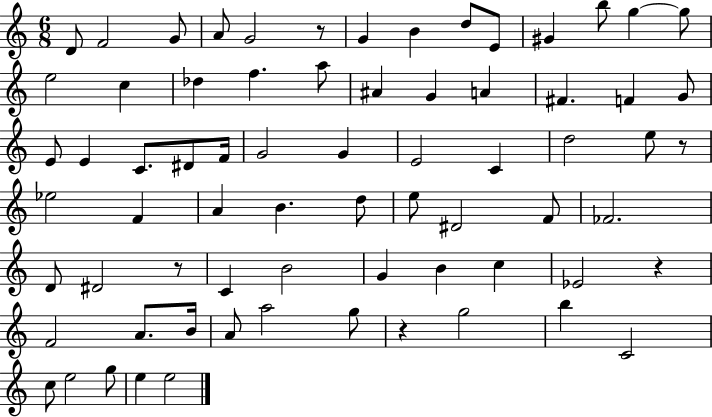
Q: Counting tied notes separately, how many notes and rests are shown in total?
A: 71